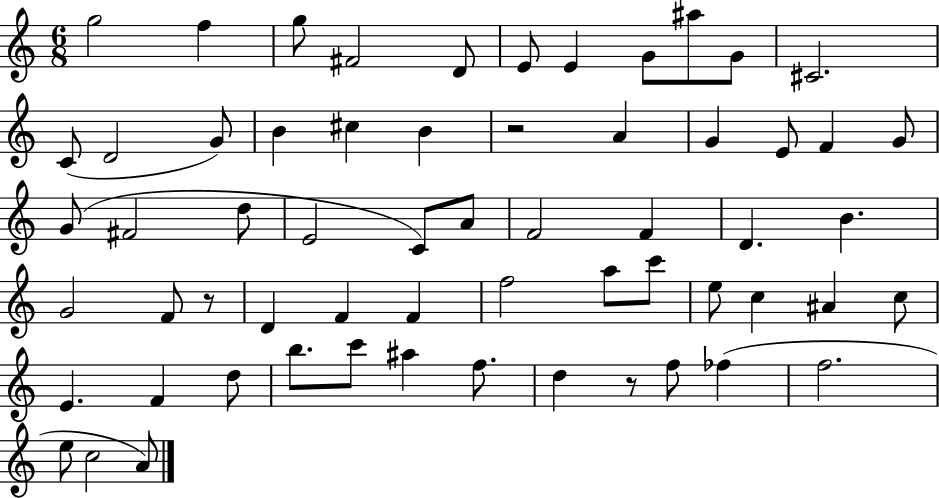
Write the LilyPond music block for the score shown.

{
  \clef treble
  \numericTimeSignature
  \time 6/8
  \key c \major
  g''2 f''4 | g''8 fis'2 d'8 | e'8 e'4 g'8 ais''8 g'8 | cis'2. | \break c'8( d'2 g'8) | b'4 cis''4 b'4 | r2 a'4 | g'4 e'8 f'4 g'8 | \break g'8( fis'2 d''8 | e'2 c'8) a'8 | f'2 f'4 | d'4. b'4. | \break g'2 f'8 r8 | d'4 f'4 f'4 | f''2 a''8 c'''8 | e''8 c''4 ais'4 c''8 | \break e'4. f'4 d''8 | b''8. c'''8 ais''4 f''8. | d''4 r8 f''8 fes''4( | f''2. | \break e''8 c''2 a'8) | \bar "|."
}